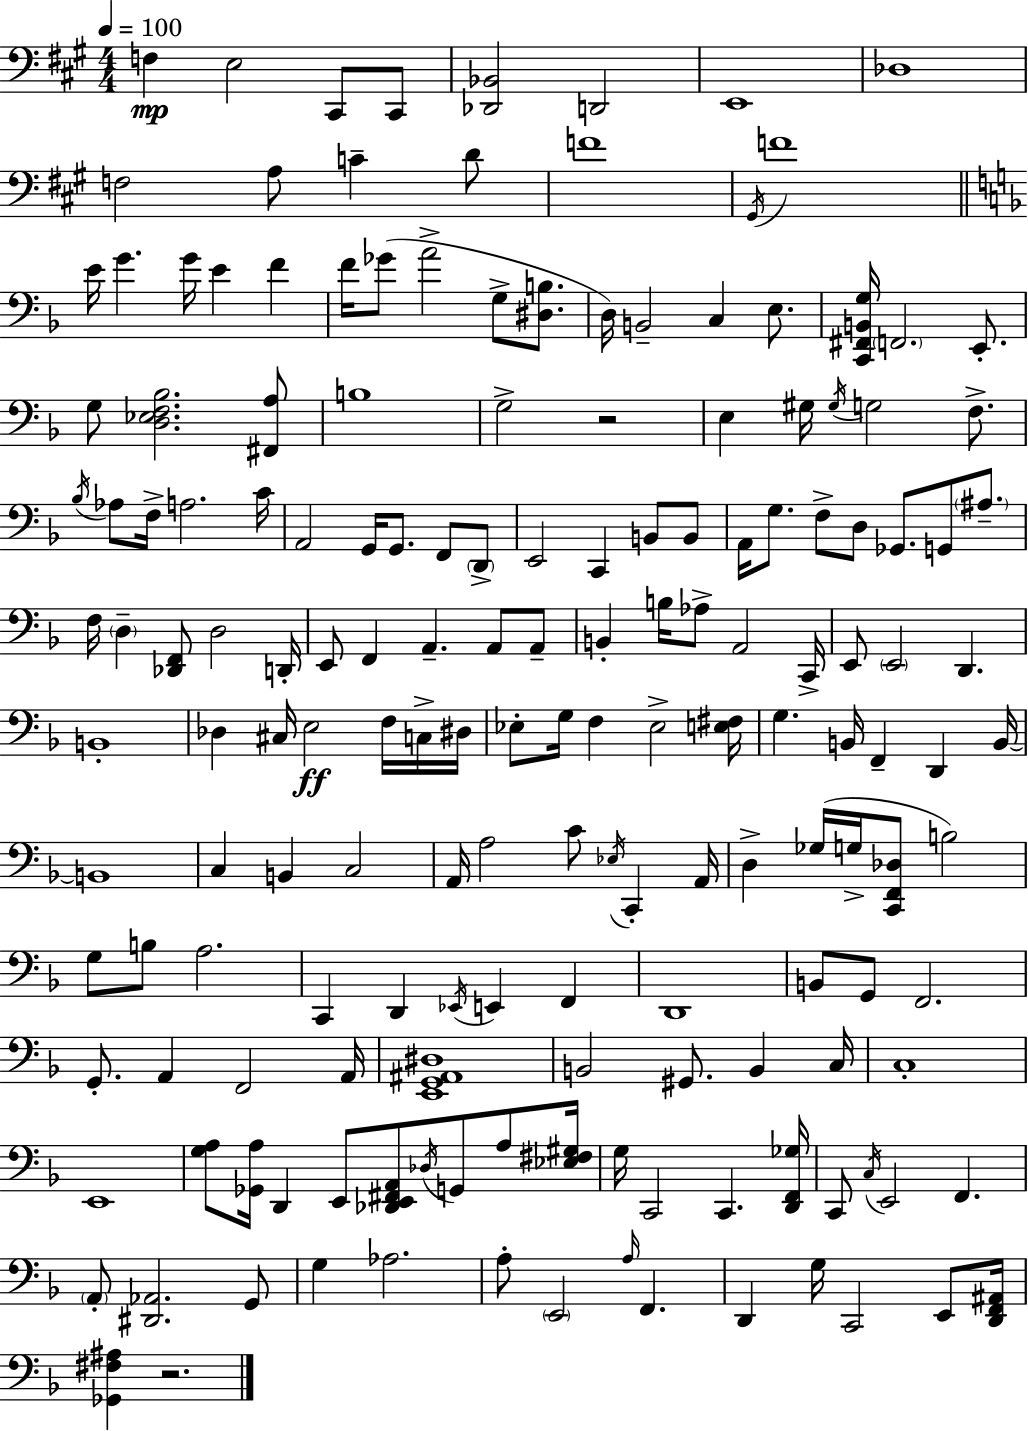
F3/q E3/h C#2/e C#2/e [Db2,Bb2]/h D2/h E2/w Db3/w F3/h A3/e C4/q D4/e F4/w {G#2/s} F4/w E4/s G4/q. G4/s E4/q F4/q F4/s Gb4/e A4/h G3/e [D#3,B3]/e. D3/s B2/h C3/q E3/e. [C2,F#2,B2,G3]/s F2/h. E2/e. G3/e [D3,Eb3,F3,Bb3]/h. [F#2,A3]/e B3/w G3/h R/h E3/q G#3/s {G#3/s} G3/h F3/e. {Bb3/s} Ab3/e F3/s A3/h. C4/s A2/h G2/s G2/e. F2/e D2/e E2/h C2/q B2/e B2/e A2/s G3/e. F3/e D3/e Gb2/e. G2/e A#3/e. F3/s D3/q [Db2,F2]/e D3/h D2/s E2/e F2/q A2/q. A2/e A2/e B2/q B3/s Ab3/e A2/h C2/s E2/e E2/h D2/q. B2/w Db3/q C#3/s E3/h F3/s C3/s D#3/s Eb3/e G3/s F3/q Eb3/h [E3,F#3]/s G3/q. B2/s F2/q D2/q B2/s B2/w C3/q B2/q C3/h A2/s A3/h C4/e {Eb3/s} C2/q A2/s D3/q Gb3/s G3/s [C2,F2,Db3]/e B3/h G3/e B3/e A3/h. C2/q D2/q {Eb2/s} E2/q F2/q D2/w B2/e G2/e F2/h. G2/e. A2/q F2/h A2/s [E2,G2,A#2,D#3]/w B2/h G#2/e. B2/q C3/s C3/w E2/w [G3,A3]/e [Gb2,A3]/s D2/q E2/e [Db2,E2,F#2,A2]/e {Db3/s} G2/e A3/e [Eb3,F#3,G#3]/s G3/s C2/h C2/q. [D2,F2,Gb3]/s C2/e {C3/s} E2/h F2/q. A2/e [D#2,Ab2]/h. G2/e G3/q Ab3/h. A3/e E2/h {A3/s} F2/q. D2/q G3/s C2/h E2/e [D2,F2,A#2]/s [Gb2,F#3,A#3]/q R/h.